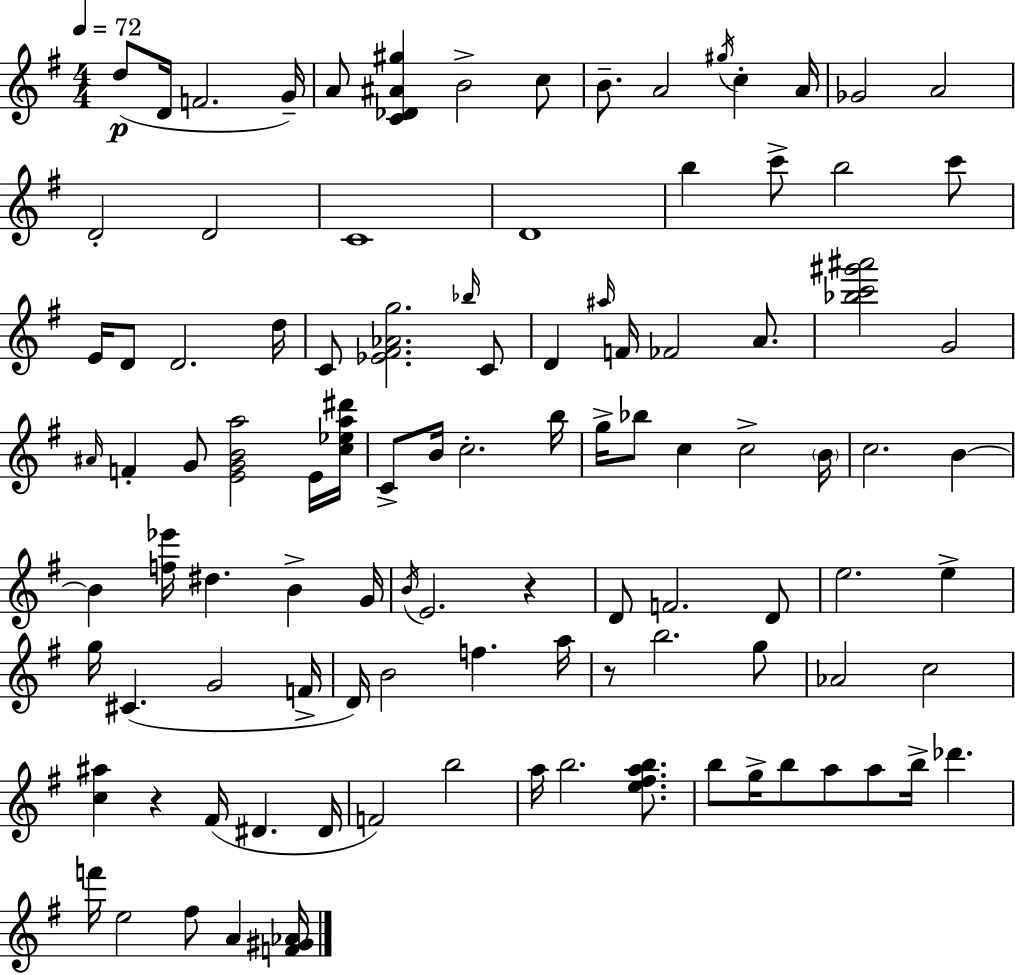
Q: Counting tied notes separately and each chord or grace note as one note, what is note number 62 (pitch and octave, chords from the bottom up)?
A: E4